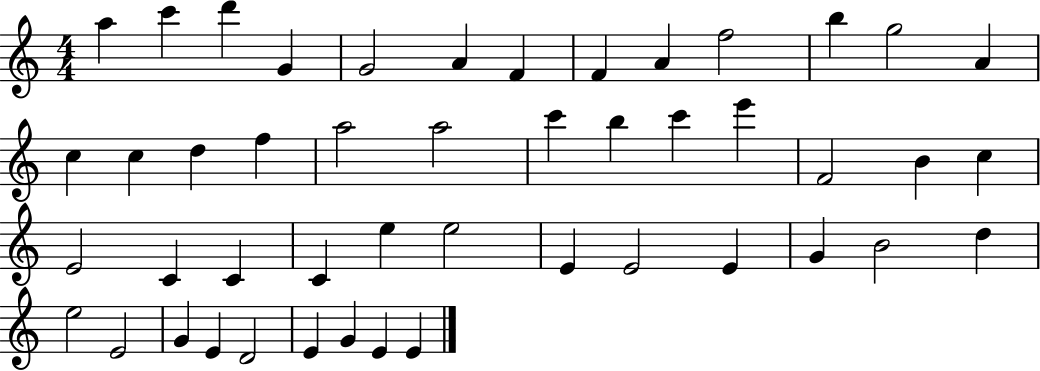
X:1
T:
M:4/4
L:1/8
K:C
a2 c'2 d'2 G2 | G4 A2 F2 | F2 A2 f4 | b2 g4 A2 |
c2 c2 d2 f2 | a4 a4 | c'2 b2 c'2 e'2 | F4 B2 c2 |
E4 C2 C2 | C2 e2 e4 | E2 E4 E2 | G2 B4 d2 |
e4 E4 | G2 E2 D4 | E2 G2 E2 E2 |]